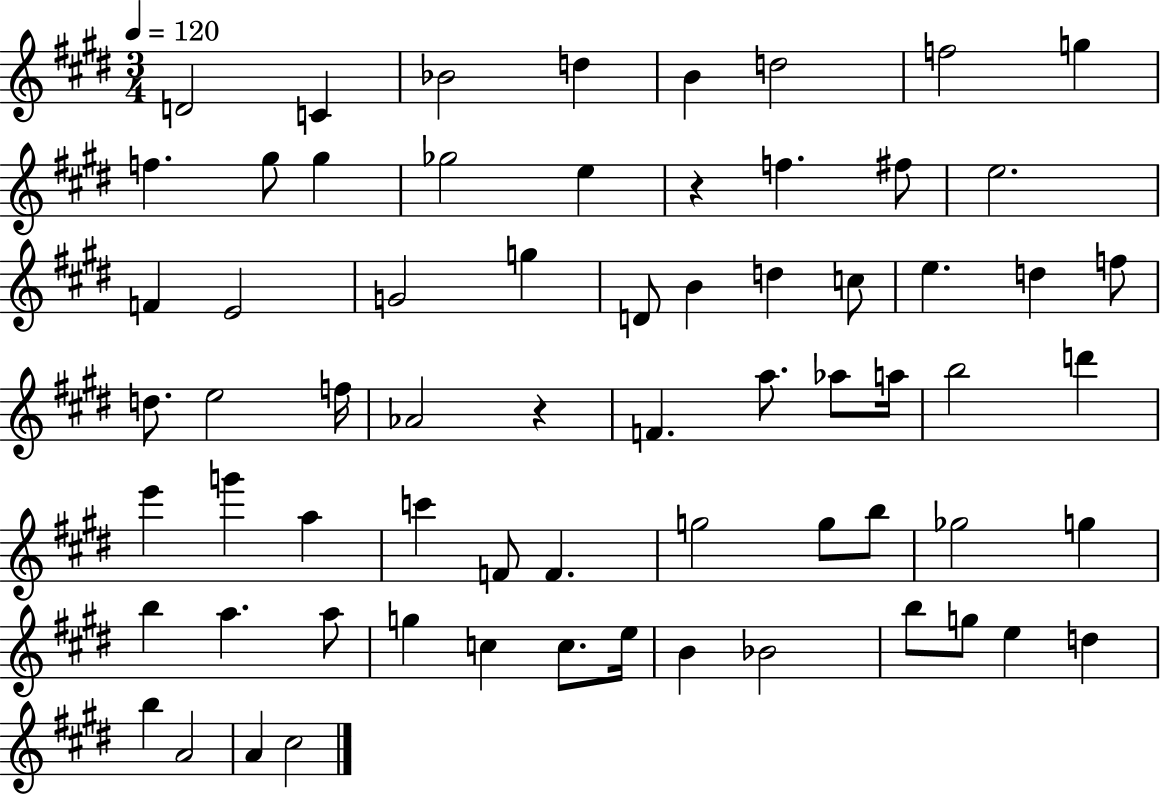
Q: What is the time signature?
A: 3/4